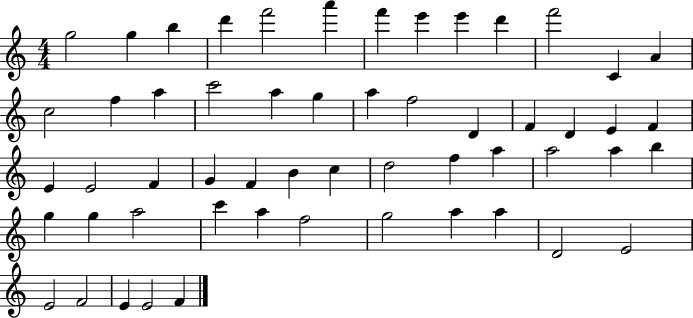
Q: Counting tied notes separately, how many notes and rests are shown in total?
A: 55